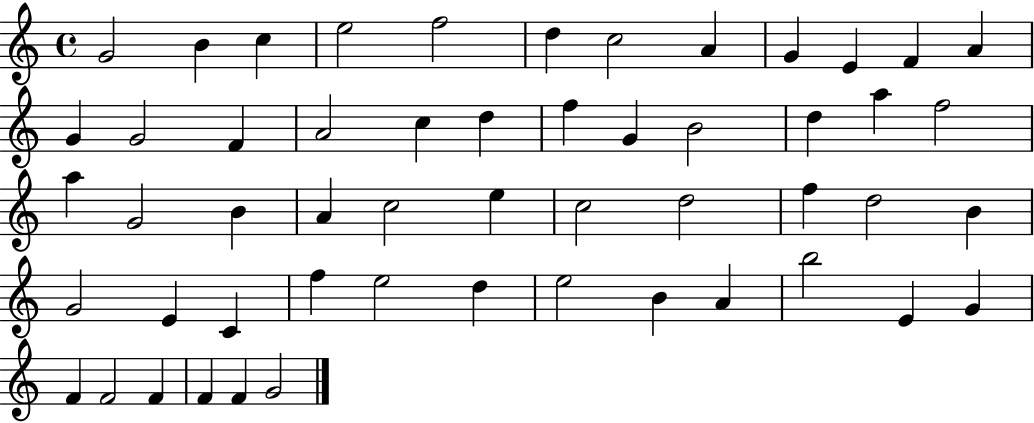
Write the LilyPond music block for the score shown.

{
  \clef treble
  \time 4/4
  \defaultTimeSignature
  \key c \major
  g'2 b'4 c''4 | e''2 f''2 | d''4 c''2 a'4 | g'4 e'4 f'4 a'4 | \break g'4 g'2 f'4 | a'2 c''4 d''4 | f''4 g'4 b'2 | d''4 a''4 f''2 | \break a''4 g'2 b'4 | a'4 c''2 e''4 | c''2 d''2 | f''4 d''2 b'4 | \break g'2 e'4 c'4 | f''4 e''2 d''4 | e''2 b'4 a'4 | b''2 e'4 g'4 | \break f'4 f'2 f'4 | f'4 f'4 g'2 | \bar "|."
}